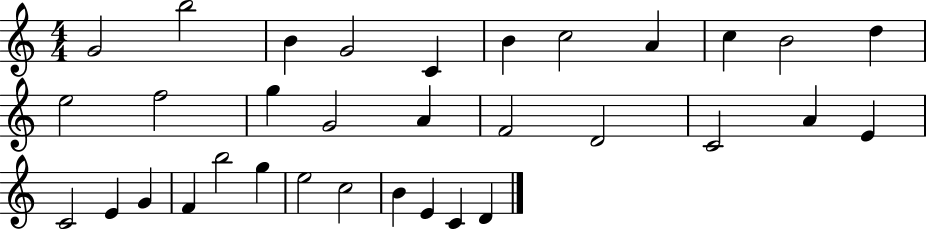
G4/h B5/h B4/q G4/h C4/q B4/q C5/h A4/q C5/q B4/h D5/q E5/h F5/h G5/q G4/h A4/q F4/h D4/h C4/h A4/q E4/q C4/h E4/q G4/q F4/q B5/h G5/q E5/h C5/h B4/q E4/q C4/q D4/q